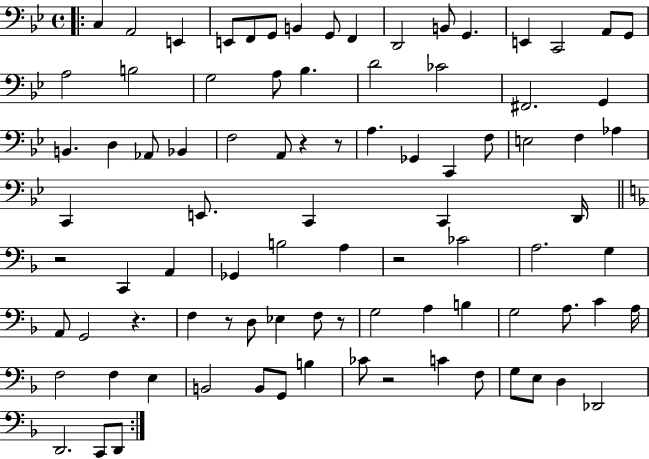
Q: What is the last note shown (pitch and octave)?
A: D2